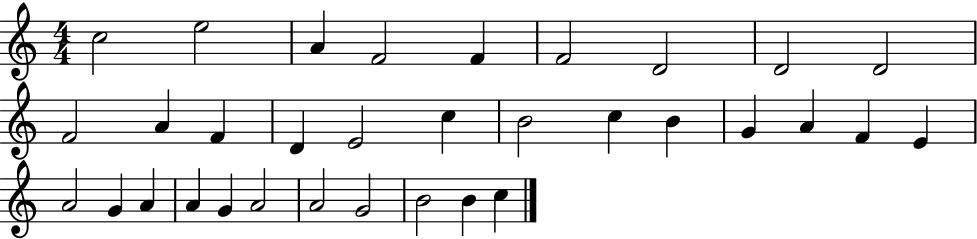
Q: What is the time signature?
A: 4/4